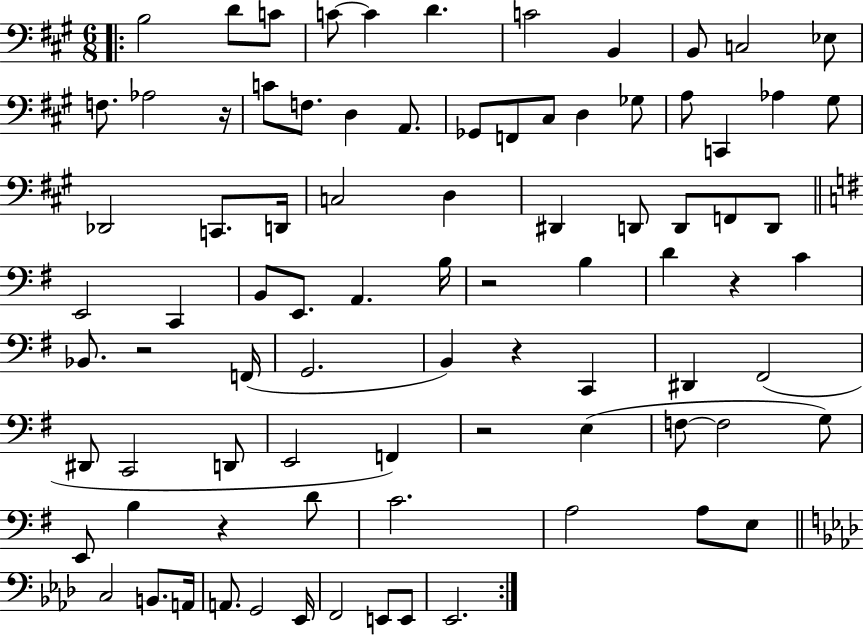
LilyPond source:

{
  \clef bass
  \numericTimeSignature
  \time 6/8
  \key a \major
  \repeat volta 2 { \bar ".|:" b2 d'8 c'8 | c'8~ c'4 d'4. | c'2 b,4 | b,8 c2 ees8 | \break f8. aes2 r16 | c'8 f8. d4 a,8. | ges,8 f,8 cis8 d4 ges8 | a8 c,4 aes4 gis8 | \break des,2 c,8. d,16 | c2 d4 | dis,4 d,8 d,8 f,8 d,8 | \bar "||" \break \key g \major e,2 c,4 | b,8 e,8. a,4. b16 | r2 b4 | d'4 r4 c'4 | \break bes,8. r2 f,16( | g,2. | b,4) r4 c,4 | dis,4 fis,2( | \break dis,8 c,2 d,8 | e,2 f,4) | r2 e4( | f8~ f2 g8) | \break e,8 b4 r4 d'8 | c'2. | a2 a8 e8 | \bar "||" \break \key aes \major c2 b,8. a,16 | a,8. g,2 ees,16 | f,2 e,8 e,8 | ees,2. | \break }
}